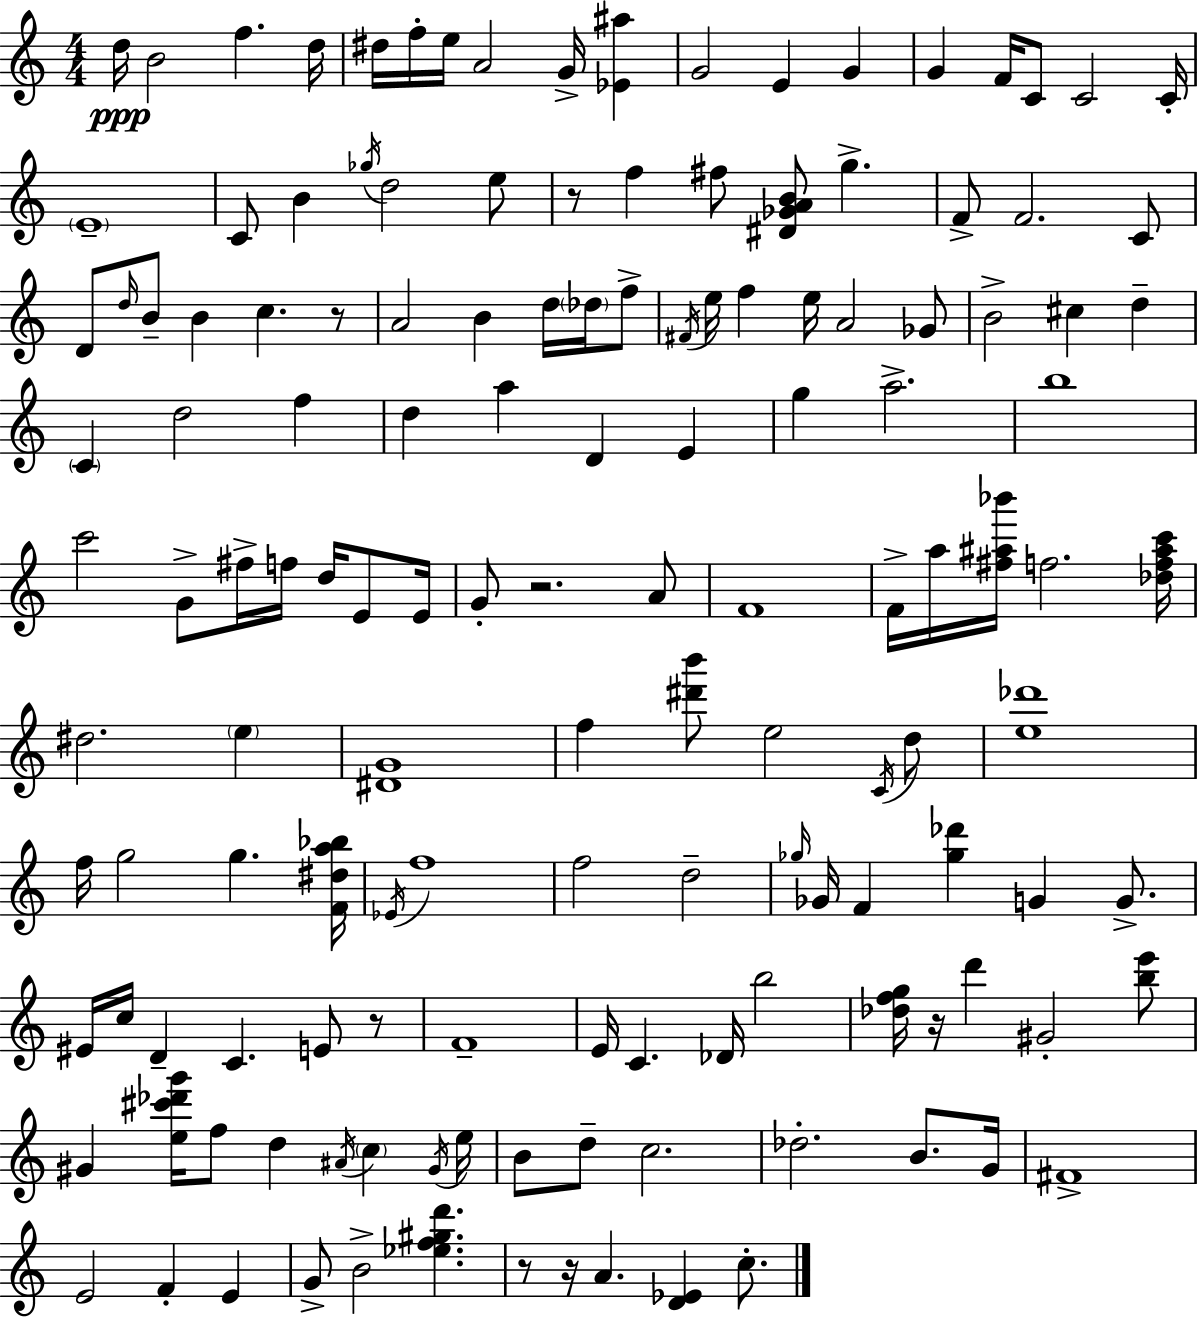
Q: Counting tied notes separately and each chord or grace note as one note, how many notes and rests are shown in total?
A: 143